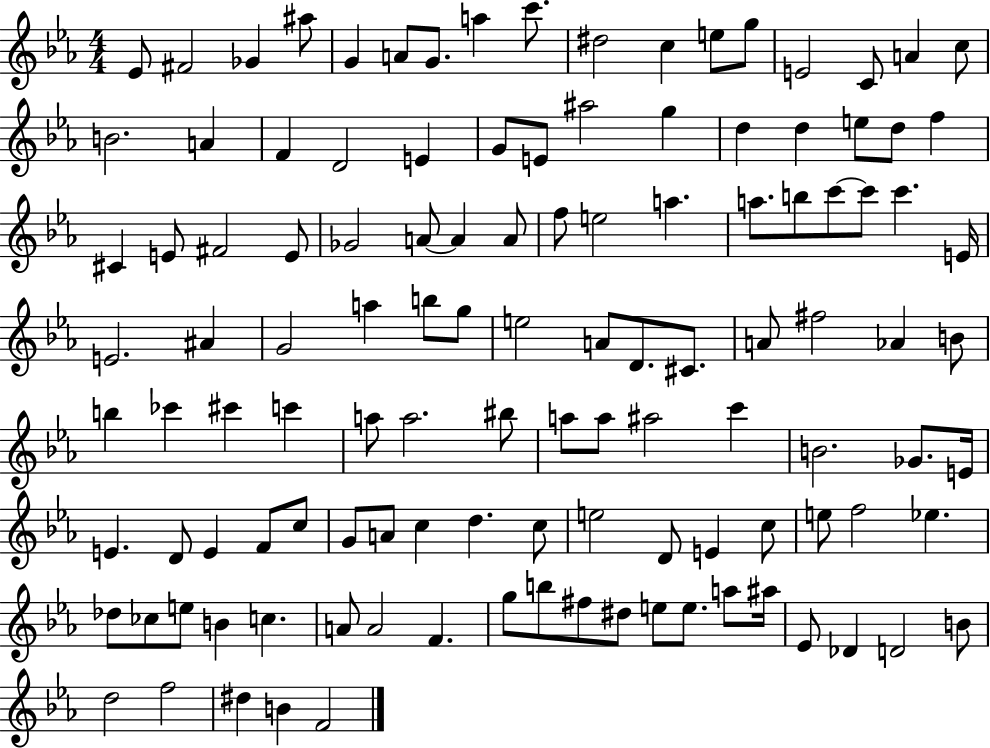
{
  \clef treble
  \numericTimeSignature
  \time 4/4
  \key ees \major
  ees'8 fis'2 ges'4 ais''8 | g'4 a'8 g'8. a''4 c'''8. | dis''2 c''4 e''8 g''8 | e'2 c'8 a'4 c''8 | \break b'2. a'4 | f'4 d'2 e'4 | g'8 e'8 ais''2 g''4 | d''4 d''4 e''8 d''8 f''4 | \break cis'4 e'8 fis'2 e'8 | ges'2 a'8~ a'4 a'8 | f''8 e''2 a''4. | a''8. b''8 c'''8~ c'''8 c'''4. e'16 | \break e'2. ais'4 | g'2 a''4 b''8 g''8 | e''2 a'8 d'8. cis'8. | a'8 fis''2 aes'4 b'8 | \break b''4 ces'''4 cis'''4 c'''4 | a''8 a''2. bis''8 | a''8 a''8 ais''2 c'''4 | b'2. ges'8. e'16 | \break e'4. d'8 e'4 f'8 c''8 | g'8 a'8 c''4 d''4. c''8 | e''2 d'8 e'4 c''8 | e''8 f''2 ees''4. | \break des''8 ces''8 e''8 b'4 c''4. | a'8 a'2 f'4. | g''8 b''8 fis''8 dis''8 e''8 e''8. a''8 ais''16 | ees'8 des'4 d'2 b'8 | \break d''2 f''2 | dis''4 b'4 f'2 | \bar "|."
}